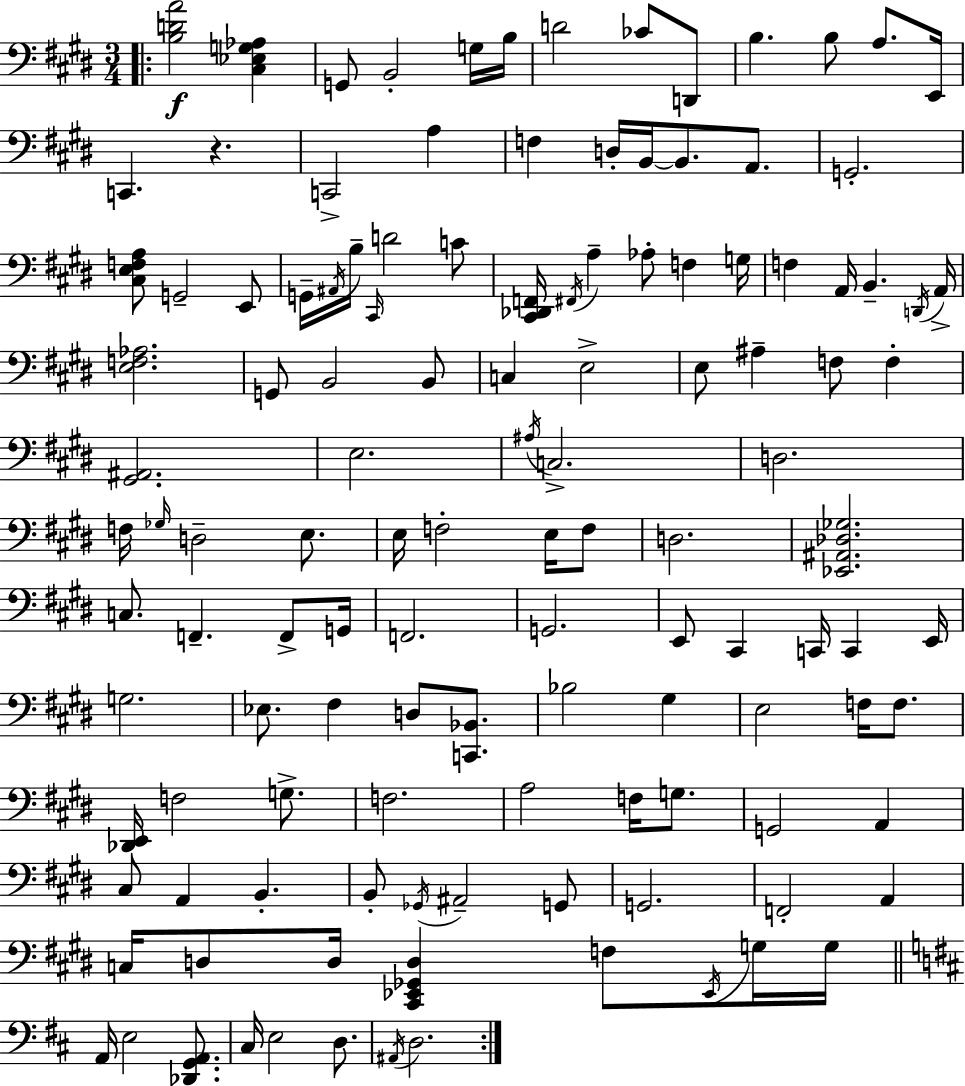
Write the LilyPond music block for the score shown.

{
  \clef bass
  \numericTimeSignature
  \time 3/4
  \key e \major
  \repeat volta 2 { \bar ".|:" <b d' a'>2\f <cis ees g aes>4 | g,8 b,2-. g16 b16 | d'2 ces'8 d,8 | b4. b8 a8. e,16 | \break c,4. r4. | c,2-> a4 | f4 d16-. b,16~ b,8. a,8. | g,2.-. | \break <cis e f a>8 g,2-- e,8 | g,16-- \acciaccatura { ais,16 } b16-- \grace { cis,16 } d'2 c'8 | <cis, des, f,>16 \acciaccatura { fis,16 } a4-- aes8-. f4 g16 | f4 a,16 b,4.-- \acciaccatura { d,16 } a,16-> | \break <e f aes>2. | g,8 b,2 b,8 | c4 e2-> | e8 ais4-- f8 f4-. | \break <gis, ais,>2. | e2. | \acciaccatura { ais16 } c2.-> | d2. | \break f16 \grace { ges16 } d2-- e8. | e16 f2-. e16 f8 | d2. | <ees, ais, des ges>2. | \break c8. f,4.-- f,8-> g,16 | f,2. | g,2. | e,8 cis,4 c,16 c,4 e,16 | \break g2. | ees8. fis4 d8 <c, bes,>8. | bes2 gis4 | e2 f16 f8. | \break <des, e,>16 f2 g8.-> | f2. | a2 f16 g8. | g,2 a,4 | \break cis8 a,4 b,4.-. | b,8-. \acciaccatura { ges,16 } ais,2-- g,8 | g,2. | f,2-. a,4 | \break c16 d8 d16 <cis, ees, ges, d>4 f8 \acciaccatura { ees,16 } g16 g16 | \bar "||" \break \key b \minor a,16 e2 <des, g, a,>8. | cis16 e2 d8. | \acciaccatura { ais,16 } d2. | }
}